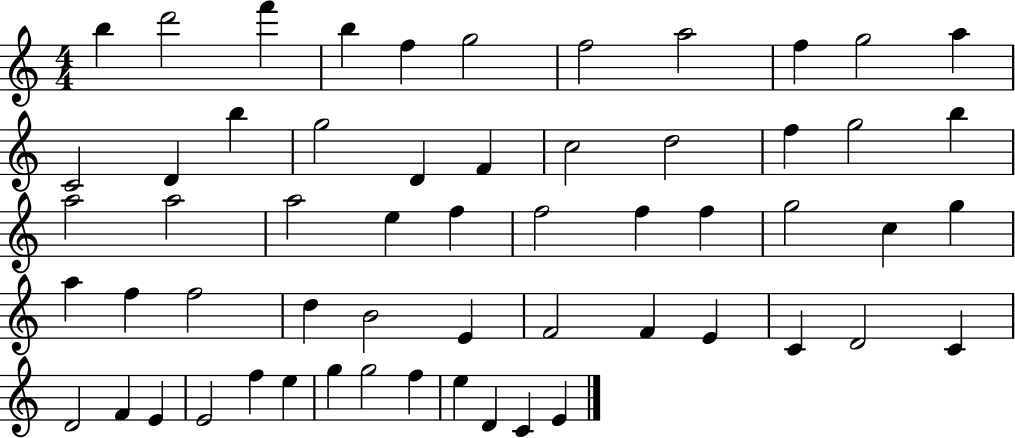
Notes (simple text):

B5/q D6/h F6/q B5/q F5/q G5/h F5/h A5/h F5/q G5/h A5/q C4/h D4/q B5/q G5/h D4/q F4/q C5/h D5/h F5/q G5/h B5/q A5/h A5/h A5/h E5/q F5/q F5/h F5/q F5/q G5/h C5/q G5/q A5/q F5/q F5/h D5/q B4/h E4/q F4/h F4/q E4/q C4/q D4/h C4/q D4/h F4/q E4/q E4/h F5/q E5/q G5/q G5/h F5/q E5/q D4/q C4/q E4/q